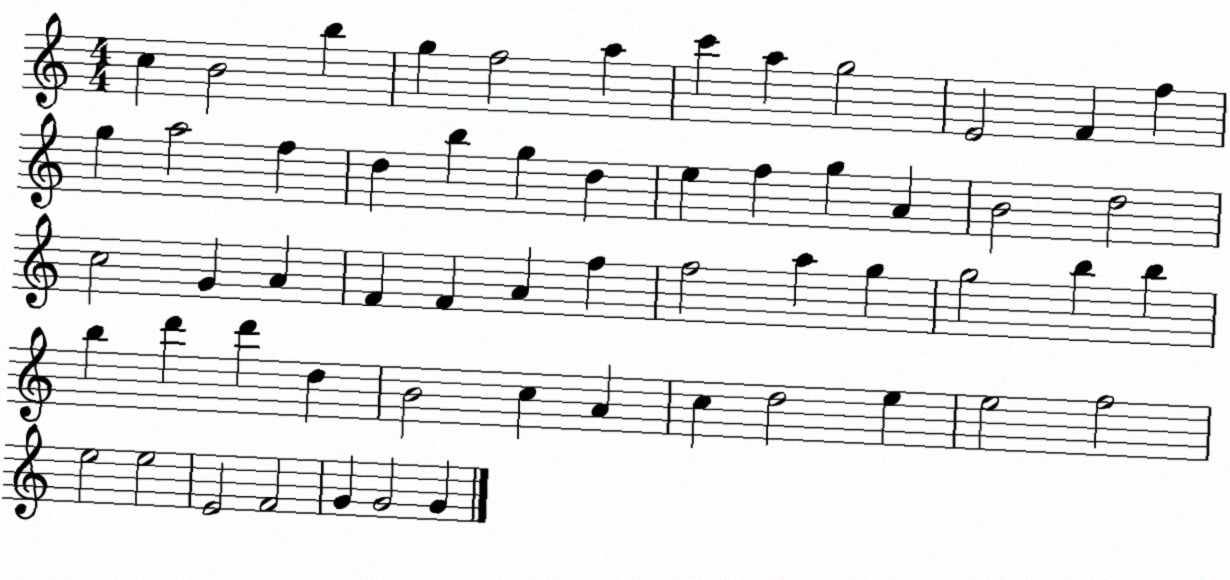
X:1
T:
M:4/4
L:1/8
K:C
c2 B4 b2 | g2 f4 a2 | c'2 a2 g4 | E4 F2 f2 |
g2 a4 f2 | d2 b2 g2 d2 | e2 f2 g2 A2 | B4 d4 |
c4 G2 A2 | F2 F2 A2 f2 | f4 a2 g2 | g4 b2 b2 |
b2 d'2 d'2 d2 | B4 c2 A2 | c2 d4 e2 | e4 f4 |
e4 e4 | E4 F4 | G2 G4 G2 |]